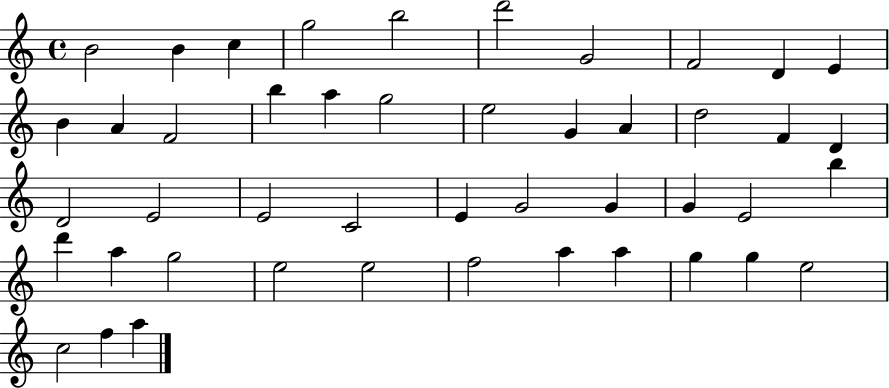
B4/h B4/q C5/q G5/h B5/h D6/h G4/h F4/h D4/q E4/q B4/q A4/q F4/h B5/q A5/q G5/h E5/h G4/q A4/q D5/h F4/q D4/q D4/h E4/h E4/h C4/h E4/q G4/h G4/q G4/q E4/h B5/q D6/q A5/q G5/h E5/h E5/h F5/h A5/q A5/q G5/q G5/q E5/h C5/h F5/q A5/q